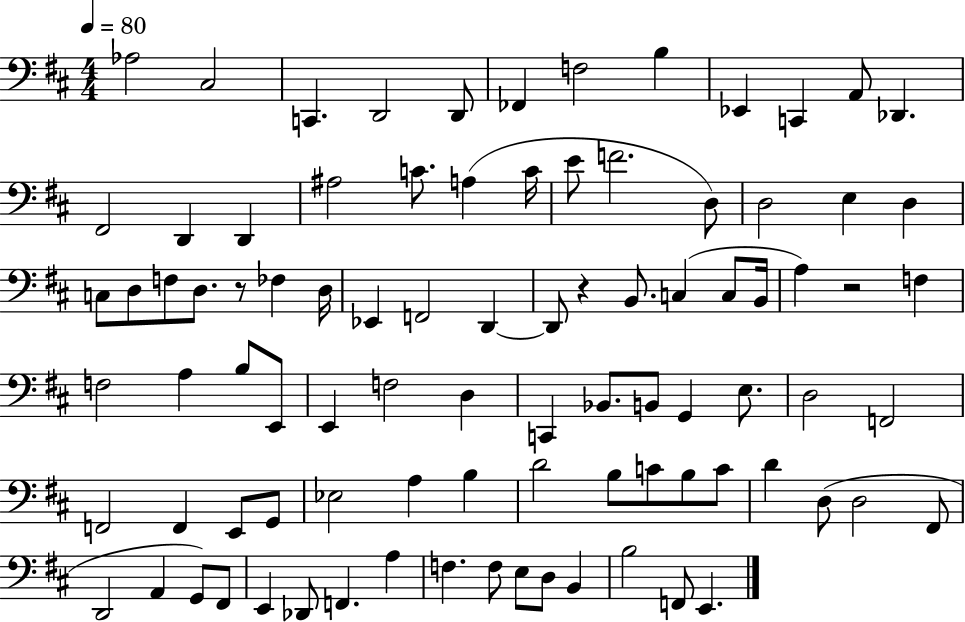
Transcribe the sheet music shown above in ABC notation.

X:1
T:
M:4/4
L:1/8
Q:1/4=80
K:D clef=bass
_A,4 C,4 | =C,,3 D,,4 D,, | _F,,2 =F,4 B,2 | _E,,2 =C,,2 A,, _D,,3 |
F,,4 D,,2 D,,2 | ^A,4 =C3/2 (=A,2 =C/2 | E =F6 D,) | D,4 E,2 D,2 |
=C, D, =F, D,3/2 z _F,2 D,/2 | _E,,2 =F,,4 D,,2- | D,, z2 B,,3/2 (=C,2 =C, B,,/2 | A,2) z4 =F,2 |
=F,4 A,2 B, E,, | E,,2 =F,4 D,2 | =C,,2 _B,,3/2 =B,, G,,2 E,3/2 | D,4 =F,,4 |
=F,,4 =F,,2 E,, G,, | _E,4 A,2 B,2 | D4 B, =C B, =C | D2 (D, D,4 F,, |
D,,4 A,,2 G,,) F,, | E,,2 _D,, =F,,3 A,2 | =F,3 =F, E, D, B,,2 | B,4 =F,, E,,3 |]